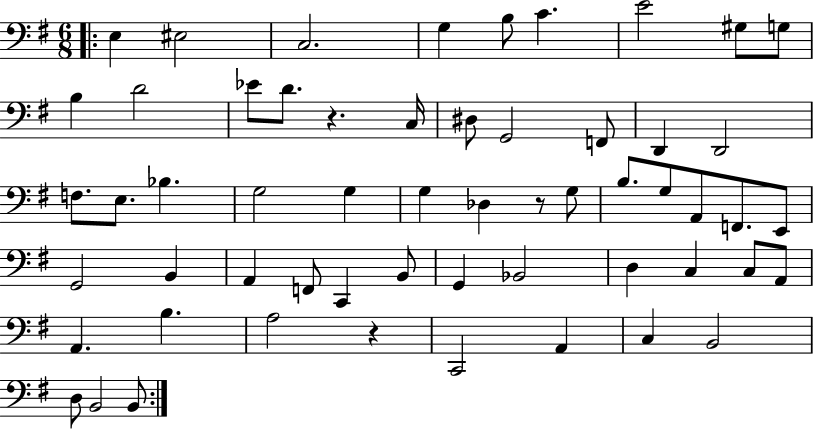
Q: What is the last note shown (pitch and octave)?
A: B2